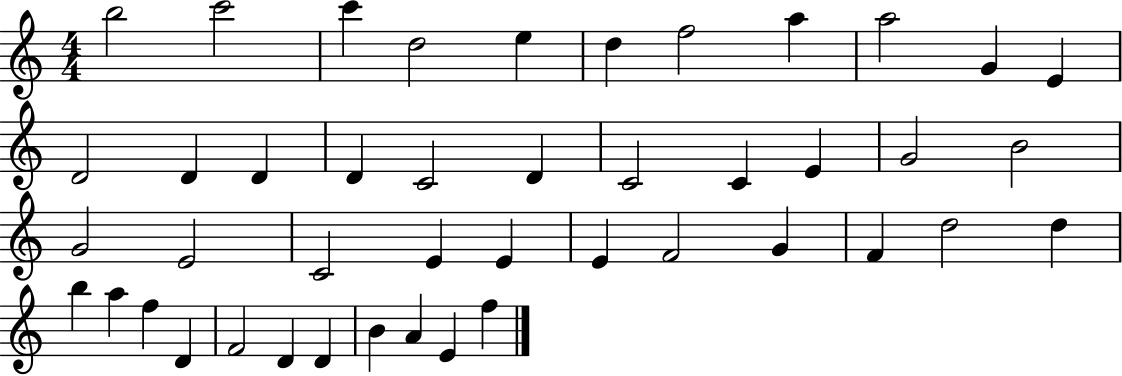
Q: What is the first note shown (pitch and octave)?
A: B5